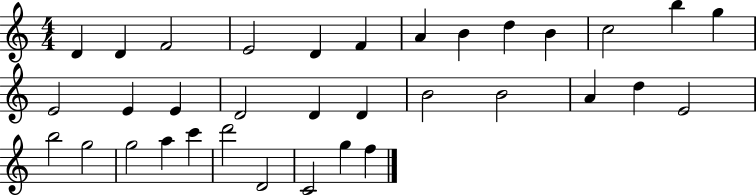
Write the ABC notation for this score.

X:1
T:
M:4/4
L:1/8
K:C
D2 D2 F4 | E4 D2 F2 | A2 B2 d2 B2 | c4 b2 g2 |
E4 E2 E2 | D4 D2 D2 | B4 B4 | A2 d2 E4 |
b4 g4 | g4 a2 c'2 | d'4 D4 | C4 g2 f2 |]